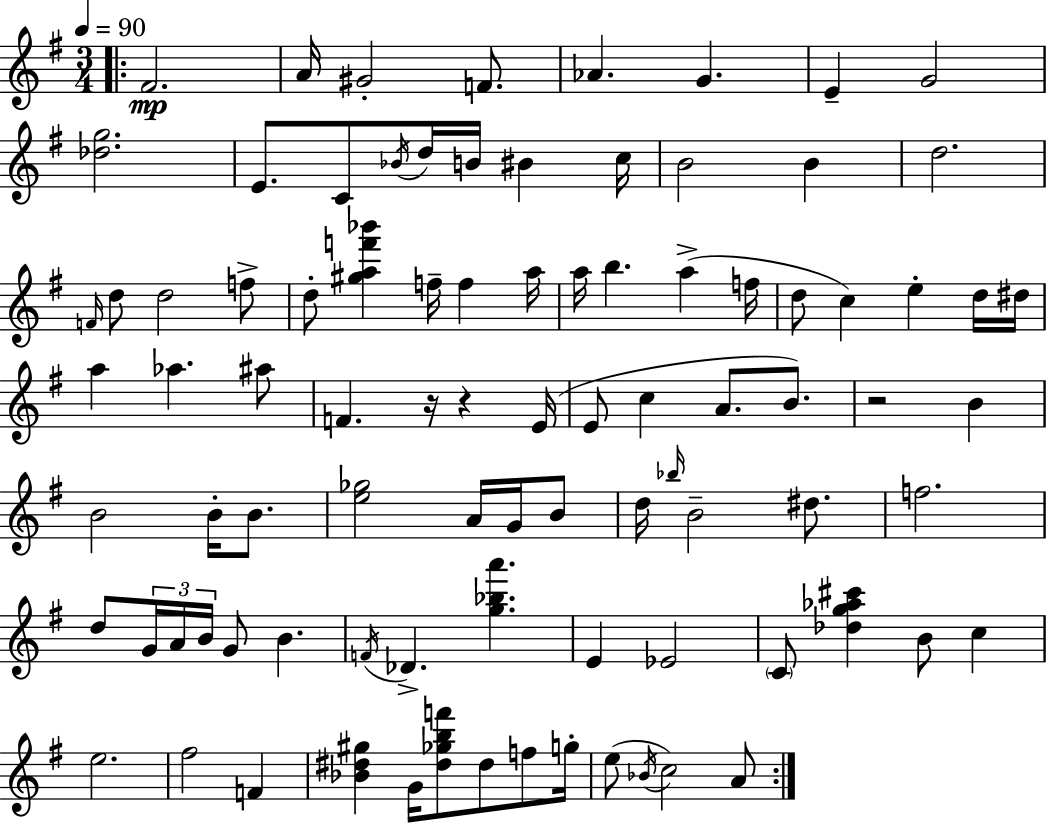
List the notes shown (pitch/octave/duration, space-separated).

F#4/h. A4/s G#4/h F4/e. Ab4/q. G4/q. E4/q G4/h [Db5,G5]/h. E4/e. C4/e {Bb4/s} D5/s B4/s B#4/q C5/s B4/h B4/q D5/h. {F4/s} D5/e D5/h F5/e D5/e [G#5,A5,F6,Bb6]/q F5/s F5/q A5/s A5/s B5/q. A5/q F5/s D5/e C5/q E5/q D5/s D#5/s A5/q Ab5/q. A#5/e F4/q. R/s R/q E4/s E4/e C5/q A4/e. B4/e. R/h B4/q B4/h B4/s B4/e. [E5,Gb5]/h A4/s G4/s B4/e D5/s {Bb5/s} B4/h D#5/e. F5/h. D5/e 3(G4/s A4/s B4/s) G4/e B4/q. {F4/s} Db4/q. [G5,Bb5,A6]/q. E4/q Eb4/h C4/e [Db5,G5,Ab5,C#6]/q B4/e C5/q E5/h. F#5/h F4/q [Bb4,D#5,G#5]/q G4/s [D#5,Gb5,B5,F6]/e D#5/e F5/e G5/s E5/e {Bb4/s} C5/h A4/e